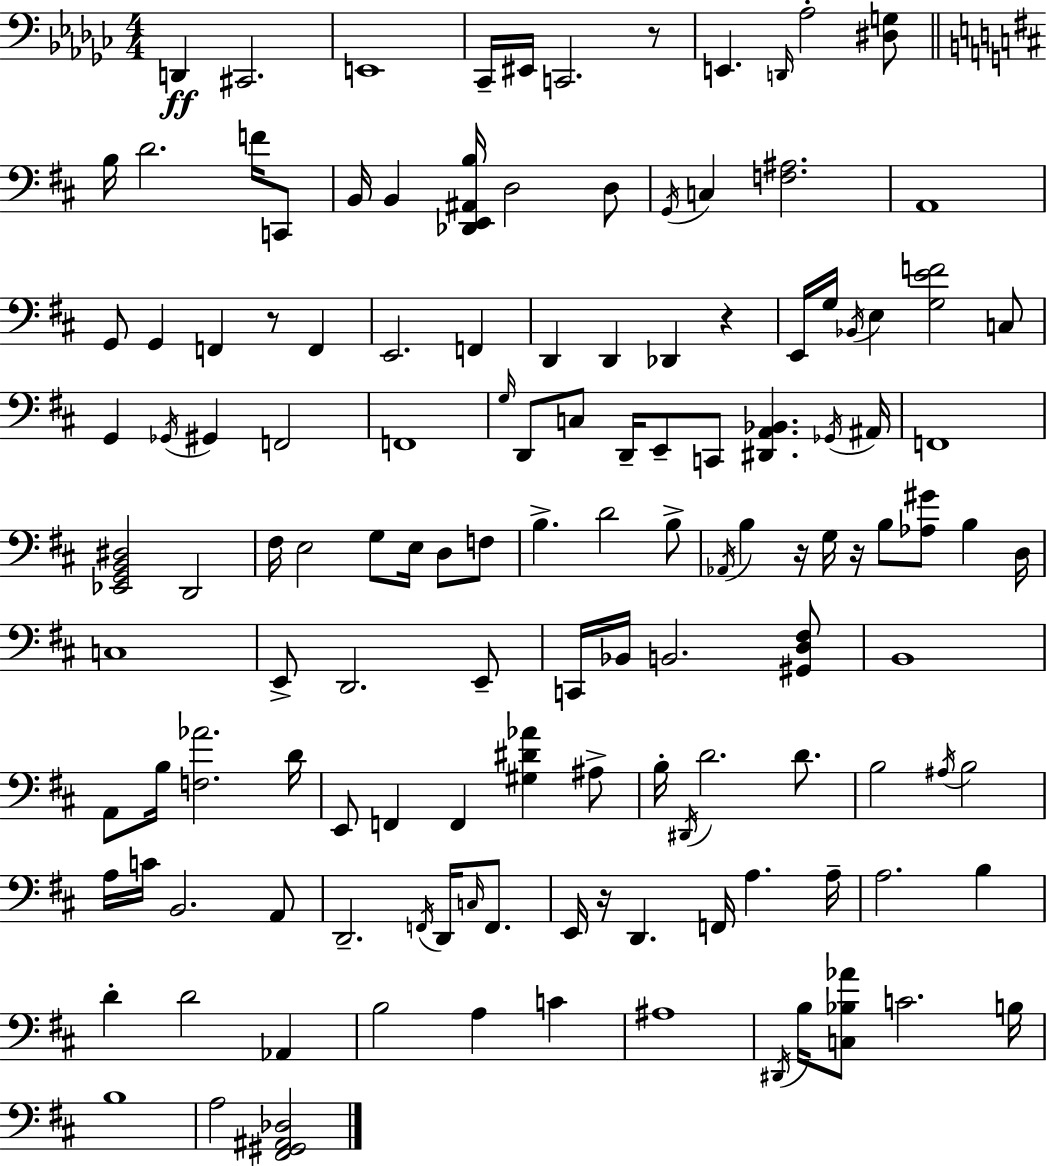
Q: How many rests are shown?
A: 6